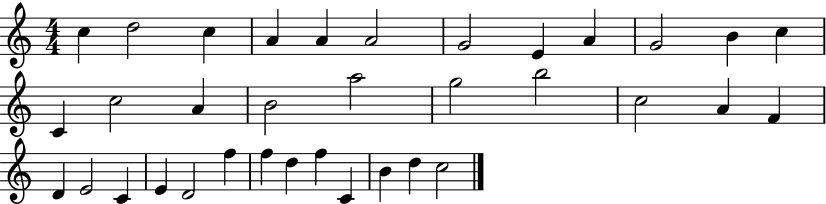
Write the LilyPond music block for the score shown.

{
  \clef treble
  \numericTimeSignature
  \time 4/4
  \key c \major
  c''4 d''2 c''4 | a'4 a'4 a'2 | g'2 e'4 a'4 | g'2 b'4 c''4 | \break c'4 c''2 a'4 | b'2 a''2 | g''2 b''2 | c''2 a'4 f'4 | \break d'4 e'2 c'4 | e'4 d'2 f''4 | f''4 d''4 f''4 c'4 | b'4 d''4 c''2 | \break \bar "|."
}